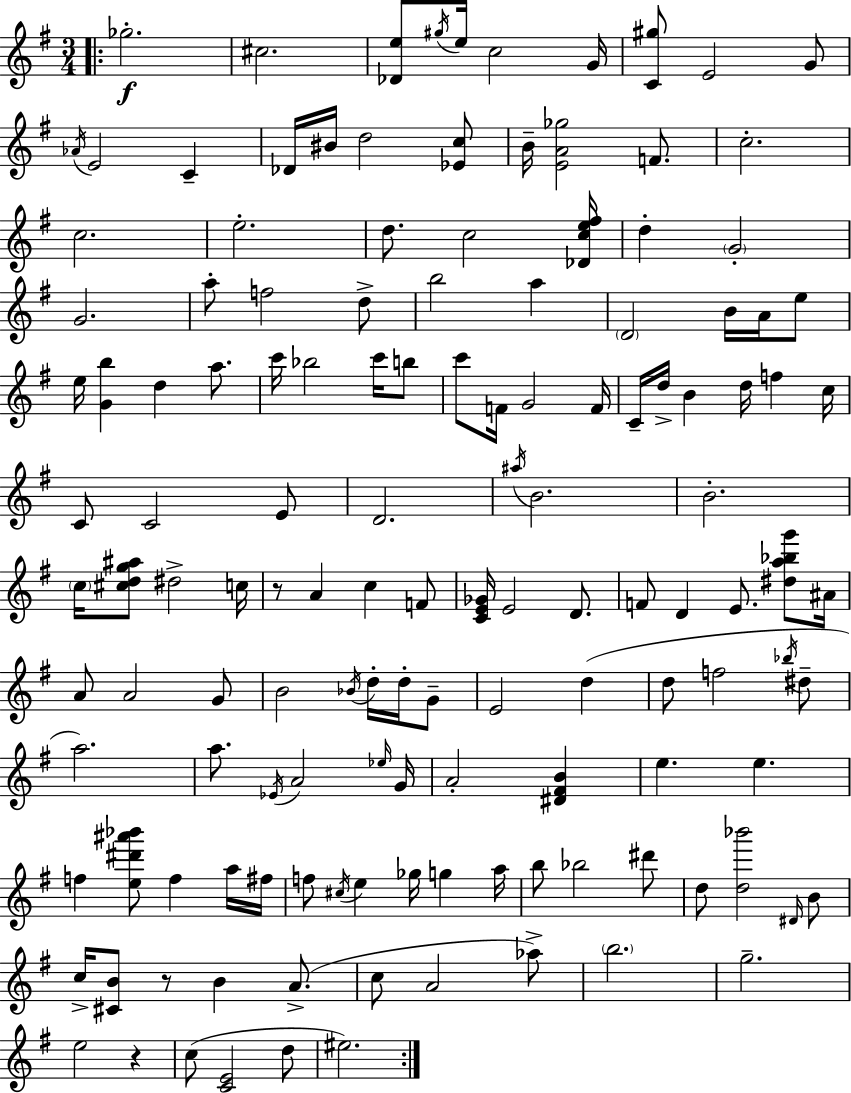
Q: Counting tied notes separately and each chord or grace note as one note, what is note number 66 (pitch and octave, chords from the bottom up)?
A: D#5